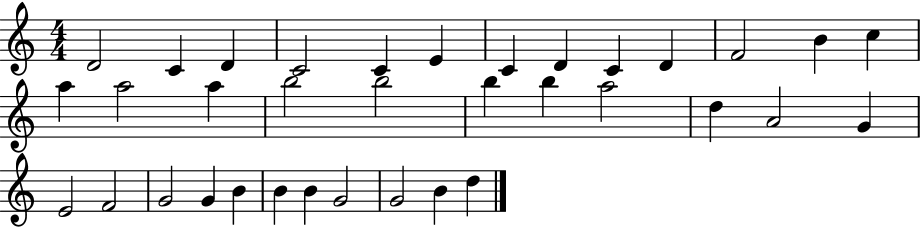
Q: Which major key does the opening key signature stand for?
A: C major